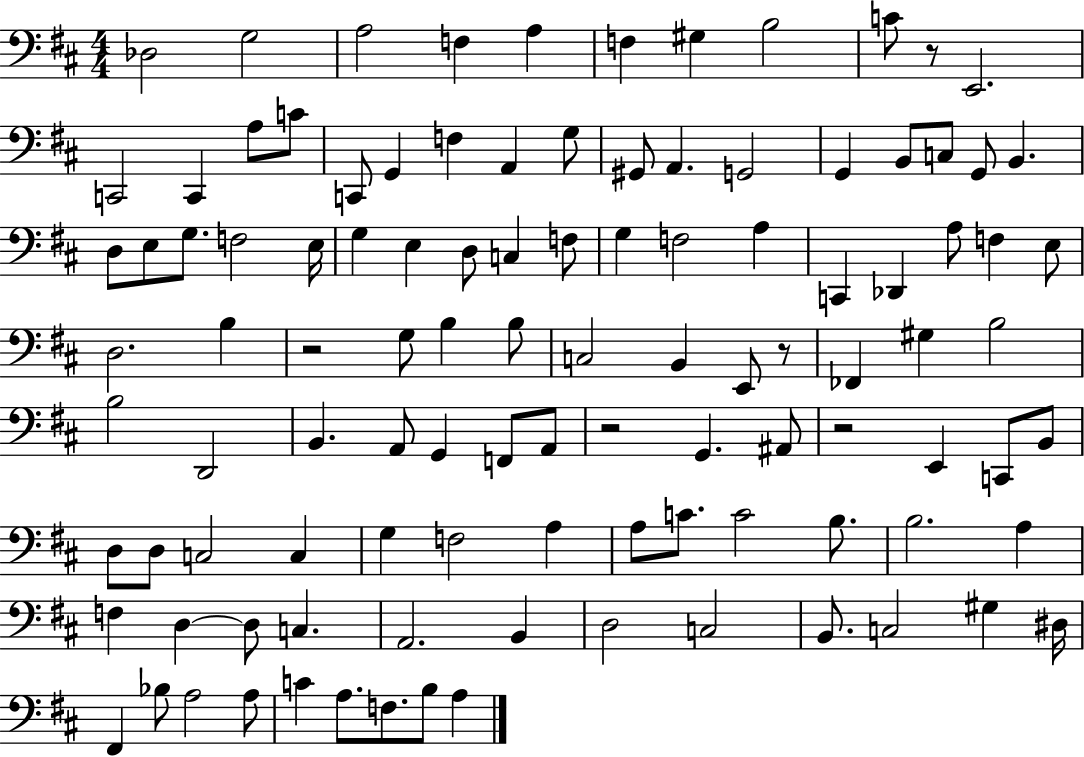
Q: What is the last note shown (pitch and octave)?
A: A3